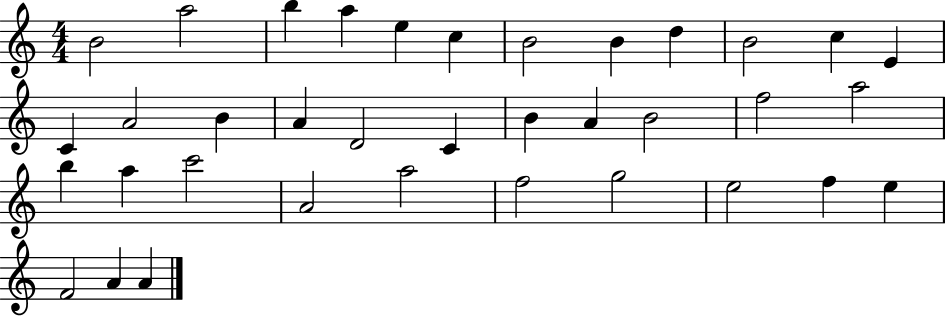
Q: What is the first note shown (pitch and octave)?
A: B4